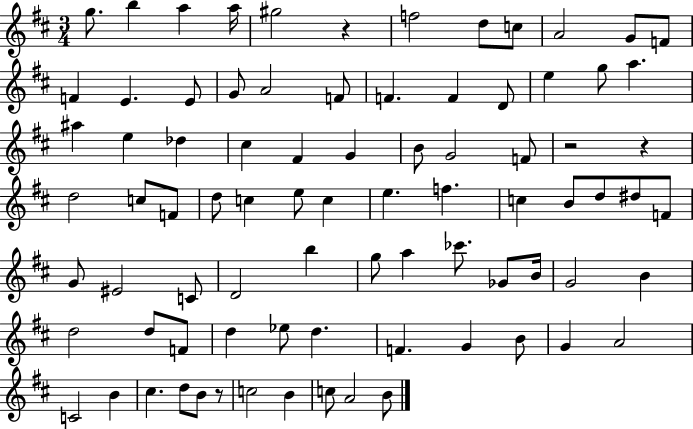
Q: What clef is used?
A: treble